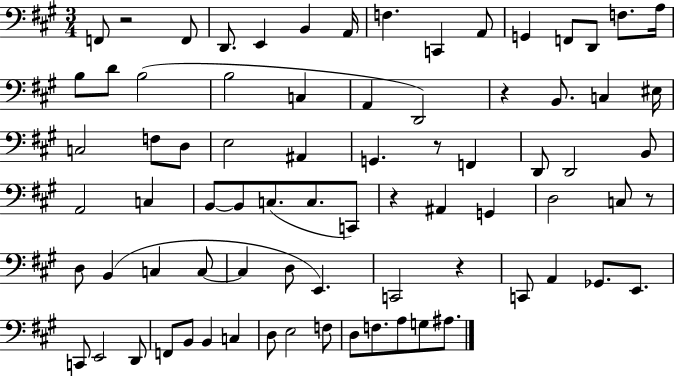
F2/e R/h F2/e D2/e. E2/q B2/q A2/s F3/q. C2/q A2/e G2/q F2/e D2/e F3/e. A3/s B3/e D4/e B3/h B3/h C3/q A2/q D2/h R/q B2/e. C3/q E#3/s C3/h F3/e D3/e E3/h A#2/q G2/q. R/e F2/q D2/e D2/h B2/e A2/h C3/q B2/e B2/e C3/e. C3/e. C2/e R/q A#2/q G2/q D3/h C3/e R/e D3/e B2/q C3/q C3/e C3/q D3/e E2/q. C2/h R/q C2/e A2/q Gb2/e. E2/e. C2/e E2/h D2/e F2/e B2/e B2/q C3/q D3/e E3/h F3/e D3/e F3/e. A3/e G3/e A#3/e.